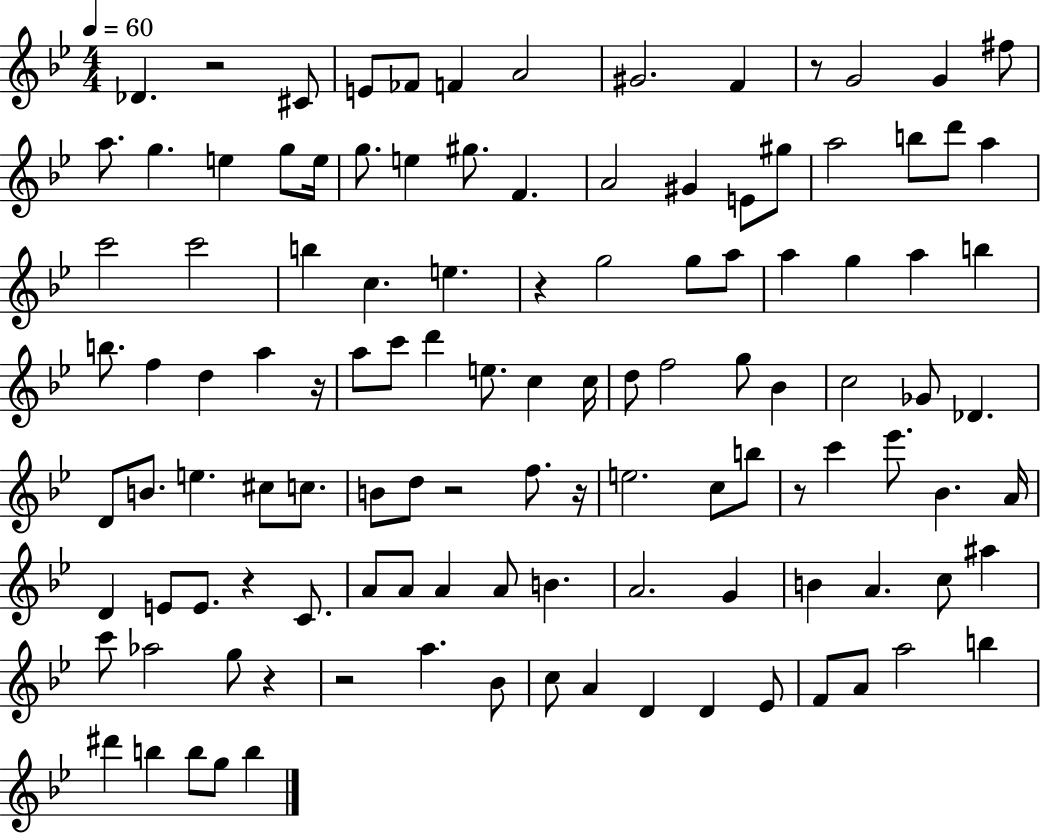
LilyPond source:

{
  \clef treble
  \numericTimeSignature
  \time 4/4
  \key bes \major
  \tempo 4 = 60
  des'4. r2 cis'8 | e'8 fes'8 f'4 a'2 | gis'2. f'4 | r8 g'2 g'4 fis''8 | \break a''8. g''4. e''4 g''8 e''16 | g''8. e''4 gis''8. f'4. | a'2 gis'4 e'8 gis''8 | a''2 b''8 d'''8 a''4 | \break c'''2 c'''2 | b''4 c''4. e''4. | r4 g''2 g''8 a''8 | a''4 g''4 a''4 b''4 | \break b''8. f''4 d''4 a''4 r16 | a''8 c'''8 d'''4 e''8. c''4 c''16 | d''8 f''2 g''8 bes'4 | c''2 ges'8 des'4. | \break d'8 b'8. e''4. cis''8 c''8. | b'8 d''8 r2 f''8. r16 | e''2. c''8 b''8 | r8 c'''4 ees'''8. bes'4. a'16 | \break d'4 e'8 e'8. r4 c'8. | a'8 a'8 a'4 a'8 b'4. | a'2. g'4 | b'4 a'4. c''8 ais''4 | \break c'''8 aes''2 g''8 r4 | r2 a''4. bes'8 | c''8 a'4 d'4 d'4 ees'8 | f'8 a'8 a''2 b''4 | \break dis'''4 b''4 b''8 g''8 b''4 | \bar "|."
}